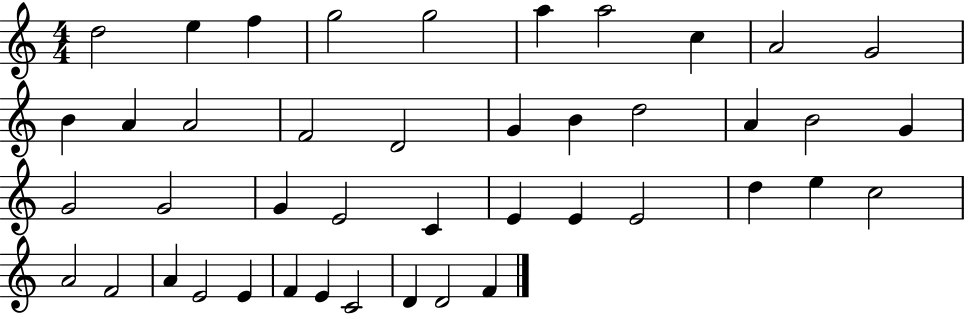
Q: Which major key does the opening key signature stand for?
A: C major